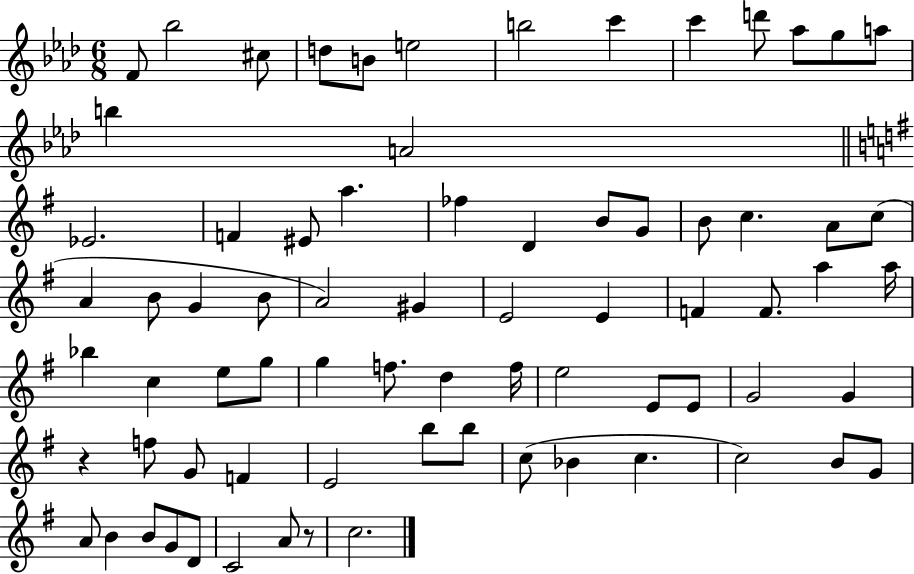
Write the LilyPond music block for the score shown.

{
  \clef treble
  \numericTimeSignature
  \time 6/8
  \key aes \major
  f'8 bes''2 cis''8 | d''8 b'8 e''2 | b''2 c'''4 | c'''4 d'''8 aes''8 g''8 a''8 | \break b''4 a'2 | \bar "||" \break \key g \major ees'2. | f'4 eis'8 a''4. | fes''4 d'4 b'8 g'8 | b'8 c''4. a'8 c''8( | \break a'4 b'8 g'4 b'8 | a'2) gis'4 | e'2 e'4 | f'4 f'8. a''4 a''16 | \break bes''4 c''4 e''8 g''8 | g''4 f''8. d''4 f''16 | e''2 e'8 e'8 | g'2 g'4 | \break r4 f''8 g'8 f'4 | e'2 b''8 b''8 | c''8( bes'4 c''4. | c''2) b'8 g'8 | \break a'8 b'4 b'8 g'8 d'8 | c'2 a'8 r8 | c''2. | \bar "|."
}